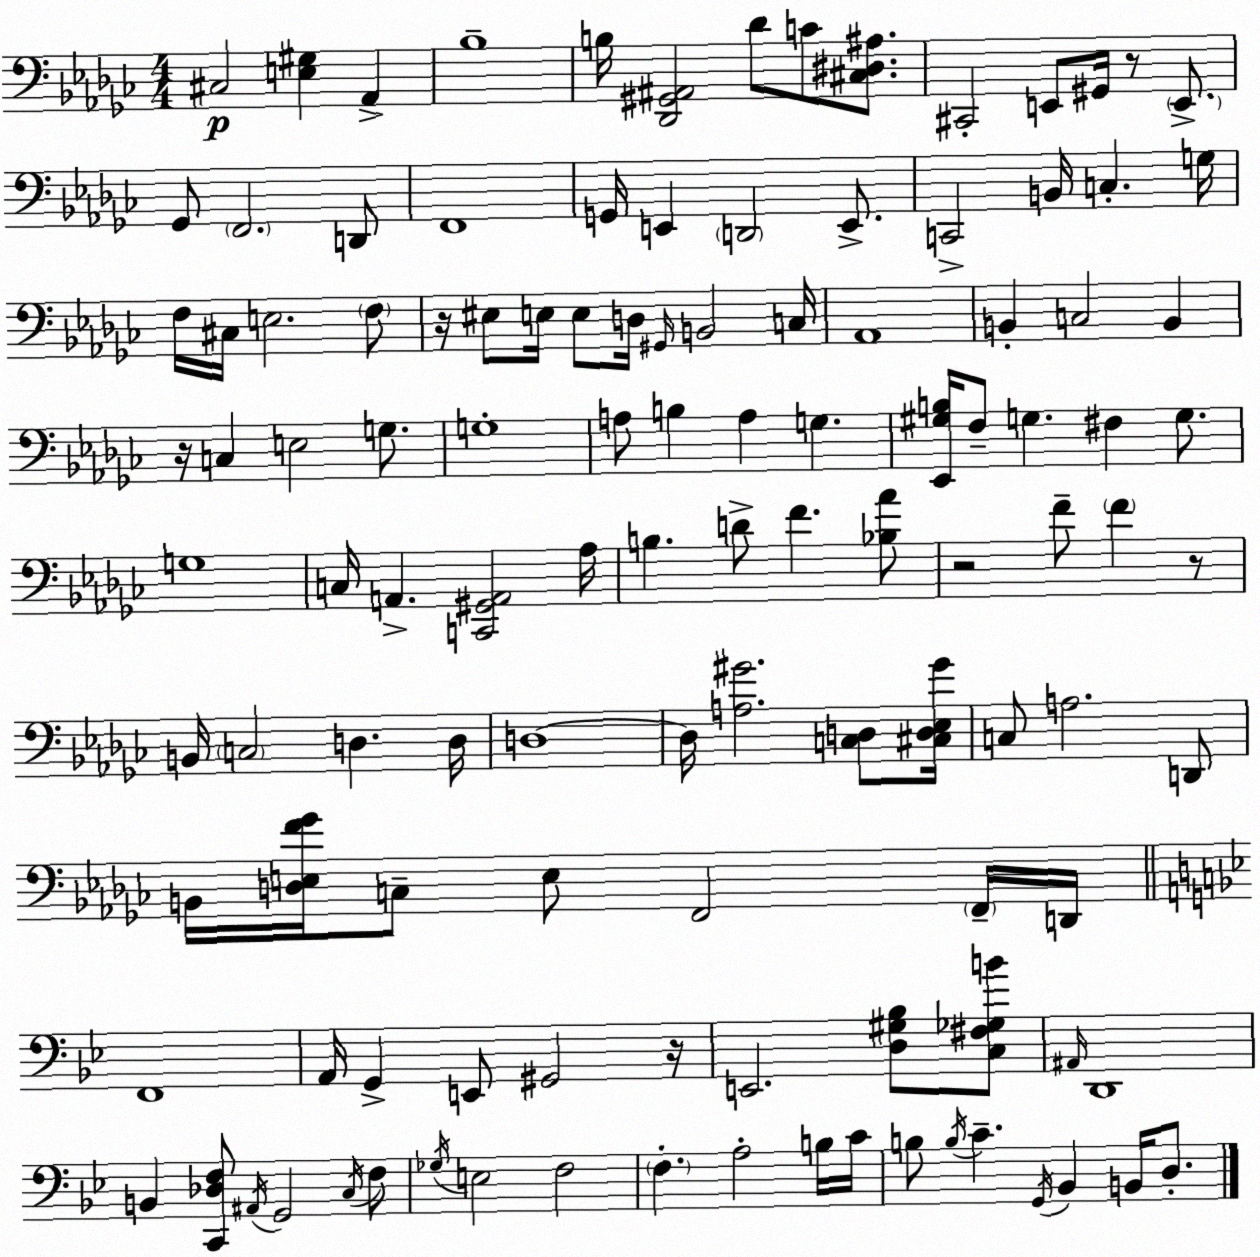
X:1
T:
M:4/4
L:1/8
K:Ebm clef=bass
!p!^C,4 [=E,^G,]2 !accent!A,,2 | !tenuto!B,8 | =B,/2 [D,,^G,,^A,,]4 D =C [^C,^D,^A,]3/2 | .^C,,4 =E,, ^G,,/2 z !accent!=E,,3/2 |
G,, F,,6 =D,, | F,,8 | =G,,/2 =E,,2 =D,,4 !accent!=E,,3/2 | !accent!=C,,4 =B,,/2 .=C,3 =G,/2 |
F,/2 ^C,/2 =E,6 F, | z/2 ^E, =E,/2 =E, =D,/2 {^G,,/2} =B,,4 =C,/2 | A,,8 | .=B,,2 =C,4 =B,,2 |
z/2 =C,2 =E,4 =G,3/2 | .=G,8 | =A, =B,2 =A,2 =G,3 | [E,,^G,=B,]/2 !tenuto!F, =G,3 ^F,2 =G,3/2 |
=G,8 | =C,/2 !accent!=A,,3 [=C,,^G,,=A,,]4 _A,/2 | =B,3 !accent!=D F3 [_B,A] | z4 !tenuto!F F2 z |
=B,,/2 =C,4 =D,3 =D,/2 | =D,8- | =D,/2 [=A,^G]6 [=C,=D,] [^C,=D,E,^G]/2 | =C, =A,6 =D,, |
=B,,/2 [=D,=E,FG]/2 !tenuto!=C, =E, F,,4 !tenuto!F,,/2 =D,,/2 ||
K:Gm clef=bass
F,,8 | A,,/2 !accent!G,,2 =E,, ^G,,4 z/2 | =E,,6 [D,^G,B,] [C,^F,_G,=B] | {^A,,/2} D,,8 |
=B,,2 [C,,_D,F,] {/^A,,/2} G,,4 {/C,/2} F, | {/_G,/2} =E,4 F,4 | .F,3 .A,4 =B,/2 C/2 | =B, {/=B,/2} !tenuto!C3 {/G,,/2} _B,,2 =B,,/2 .D,3/2 |]